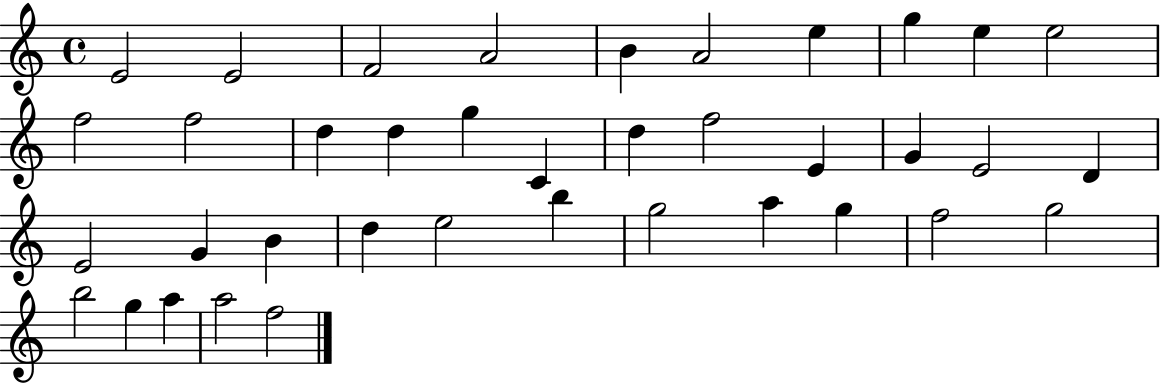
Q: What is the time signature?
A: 4/4